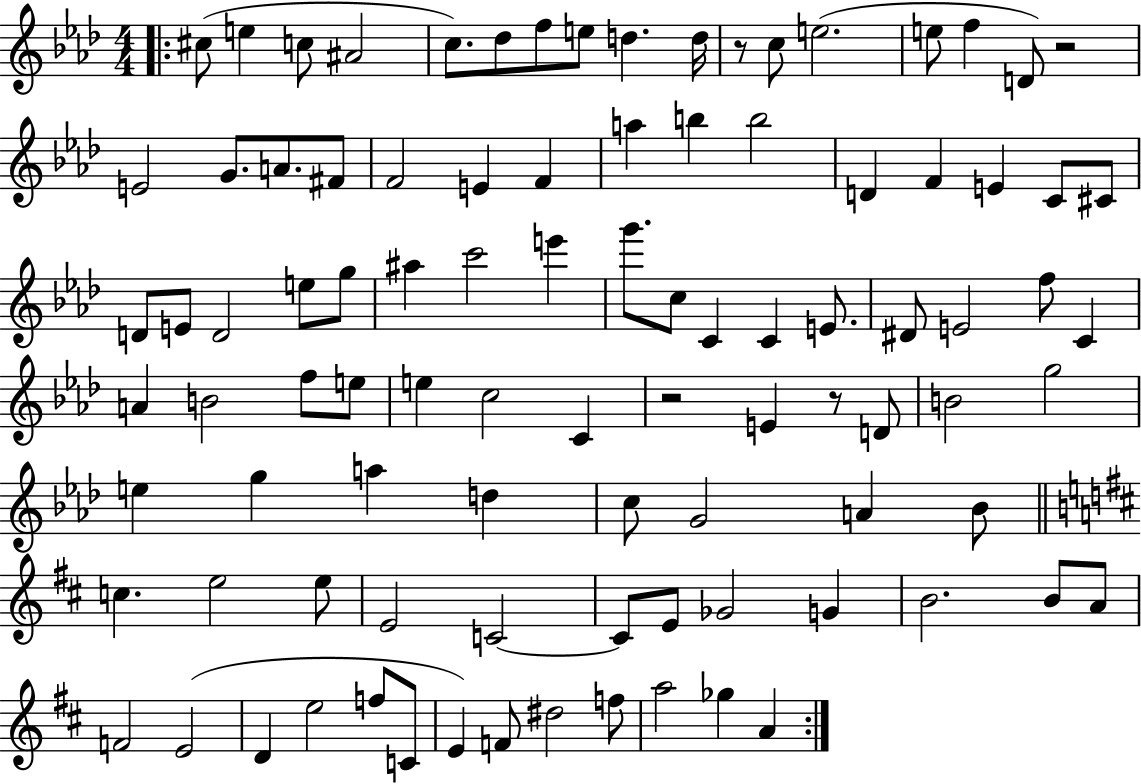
C#5/e E5/q C5/e A#4/h C5/e. Db5/e F5/e E5/e D5/q. D5/s R/e C5/e E5/h. E5/e F5/q D4/e R/h E4/h G4/e. A4/e. F#4/e F4/h E4/q F4/q A5/q B5/q B5/h D4/q F4/q E4/q C4/e C#4/e D4/e E4/e D4/h E5/e G5/e A#5/q C6/h E6/q G6/e. C5/e C4/q C4/q E4/e. D#4/e E4/h F5/e C4/q A4/q B4/h F5/e E5/e E5/q C5/h C4/q R/h E4/q R/e D4/e B4/h G5/h E5/q G5/q A5/q D5/q C5/e G4/h A4/q Bb4/e C5/q. E5/h E5/e E4/h C4/h C4/e E4/e Gb4/h G4/q B4/h. B4/e A4/e F4/h E4/h D4/q E5/h F5/e C4/e E4/q F4/e D#5/h F5/e A5/h Gb5/q A4/q